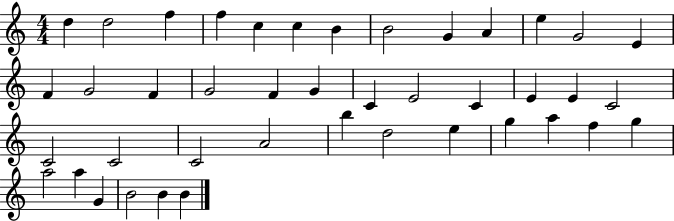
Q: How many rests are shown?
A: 0